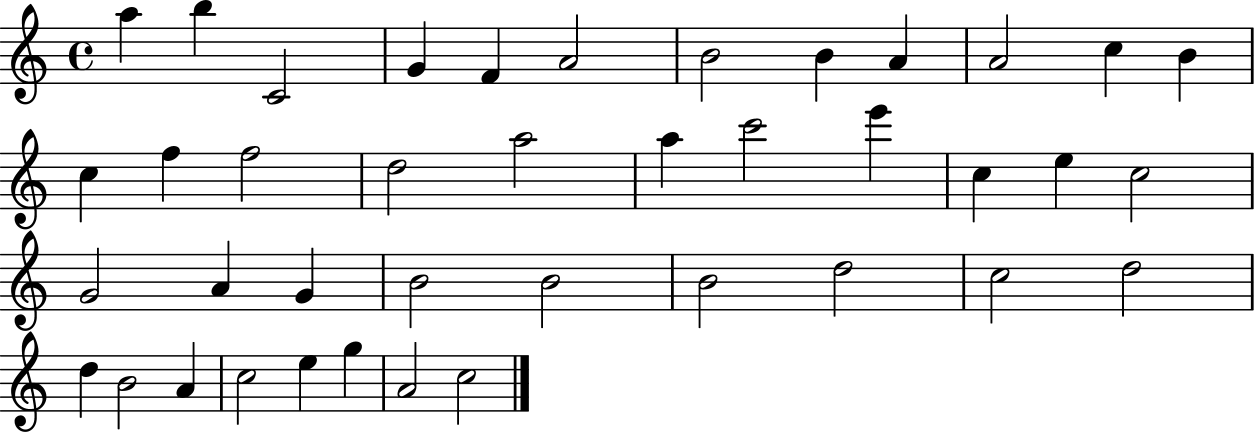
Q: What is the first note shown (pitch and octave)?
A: A5